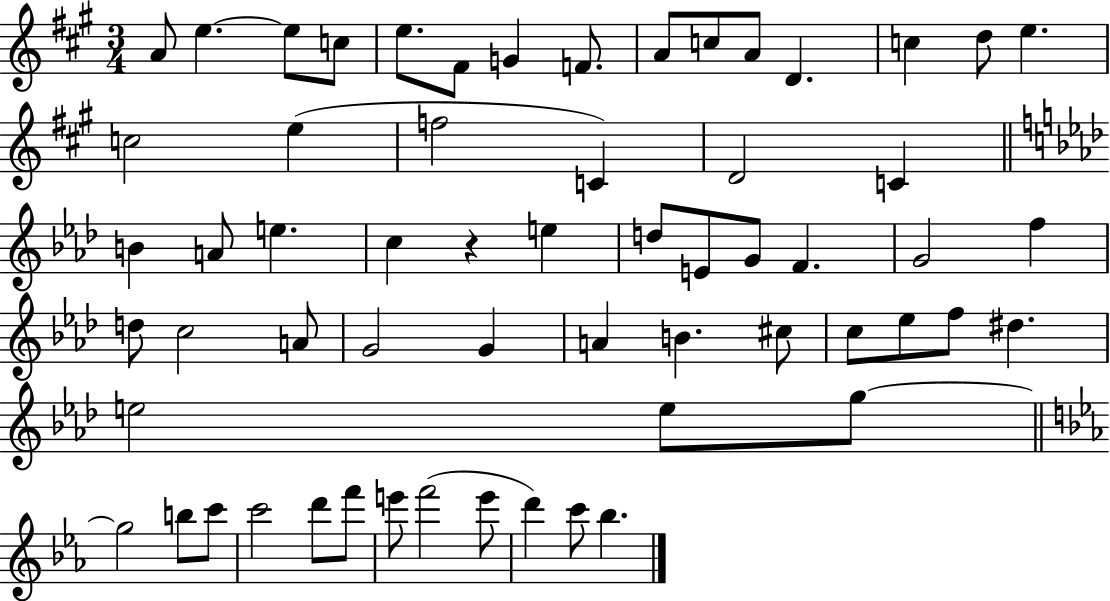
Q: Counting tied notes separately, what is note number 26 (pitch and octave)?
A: E5